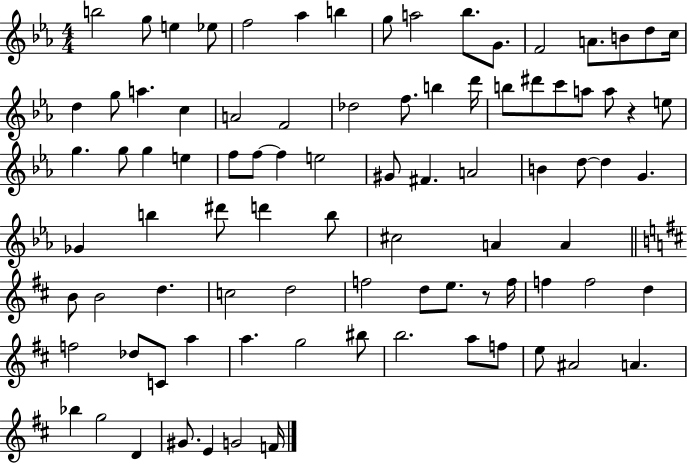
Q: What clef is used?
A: treble